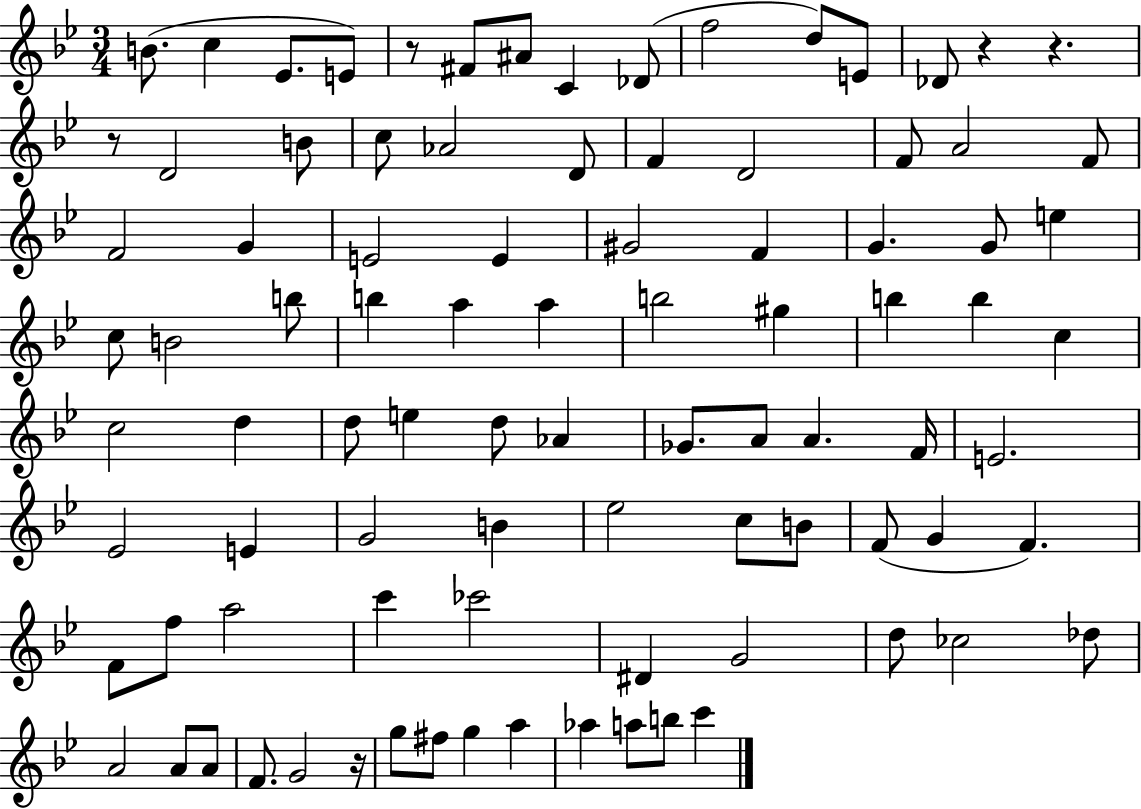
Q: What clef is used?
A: treble